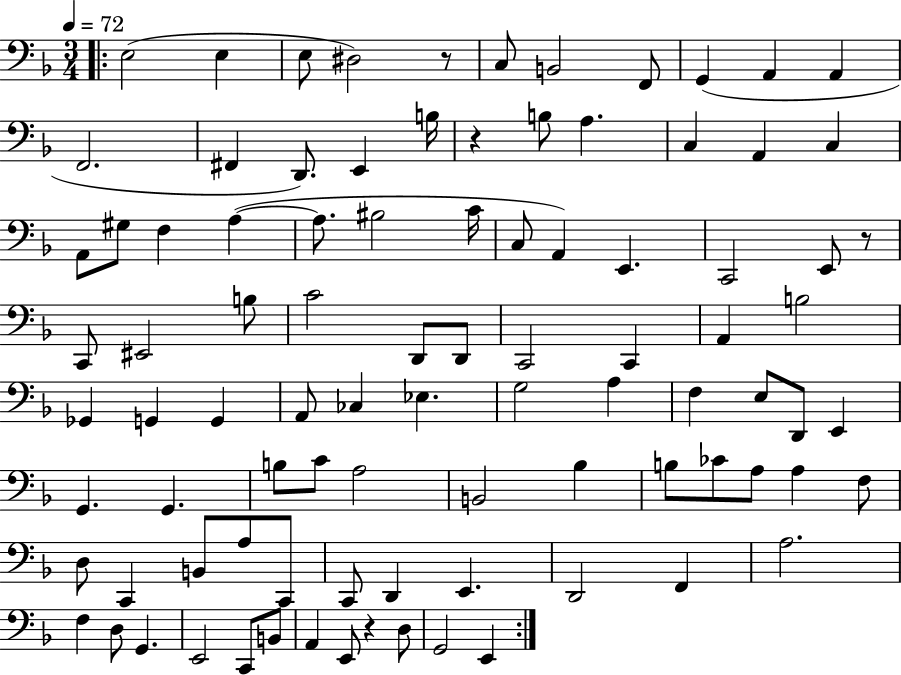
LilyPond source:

{
  \clef bass
  \numericTimeSignature
  \time 3/4
  \key f \major
  \tempo 4 = 72
  \repeat volta 2 { \bar ".|:" e2( e4 | e8 dis2) r8 | c8 b,2 f,8 | g,4( a,4 a,4 | \break f,2. | fis,4 d,8.) e,4 b16 | r4 b8 a4. | c4 a,4 c4 | \break a,8 gis8 f4 a4~( | a8. bis2 c'16 | c8 a,4) e,4. | c,2 e,8 r8 | \break c,8 eis,2 b8 | c'2 d,8 d,8 | c,2 c,4 | a,4 b2 | \break ges,4 g,4 g,4 | a,8 ces4 ees4. | g2 a4 | f4 e8 d,8 e,4 | \break g,4. g,4. | b8 c'8 a2 | b,2 bes4 | b8 ces'8 a8 a4 f8 | \break d8 c,4 b,8 a8 c,8 | c,8 d,4 e,4. | d,2 f,4 | a2. | \break f4 d8 g,4. | e,2 c,8 b,8 | a,4 e,8 r4 d8 | g,2 e,4 | \break }
}